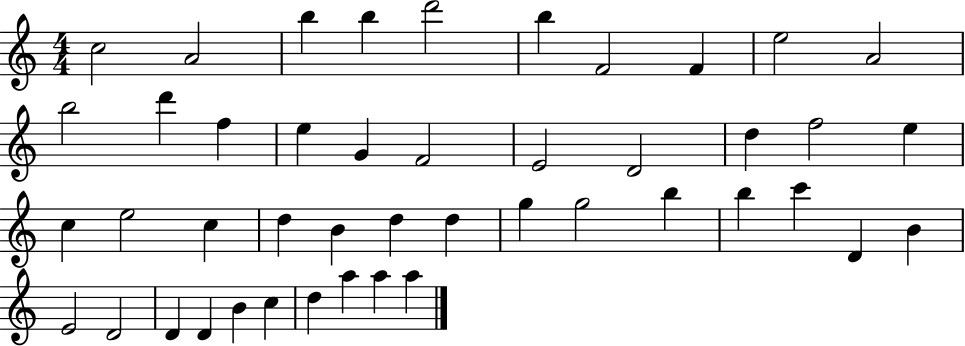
{
  \clef treble
  \numericTimeSignature
  \time 4/4
  \key c \major
  c''2 a'2 | b''4 b''4 d'''2 | b''4 f'2 f'4 | e''2 a'2 | \break b''2 d'''4 f''4 | e''4 g'4 f'2 | e'2 d'2 | d''4 f''2 e''4 | \break c''4 e''2 c''4 | d''4 b'4 d''4 d''4 | g''4 g''2 b''4 | b''4 c'''4 d'4 b'4 | \break e'2 d'2 | d'4 d'4 b'4 c''4 | d''4 a''4 a''4 a''4 | \bar "|."
}